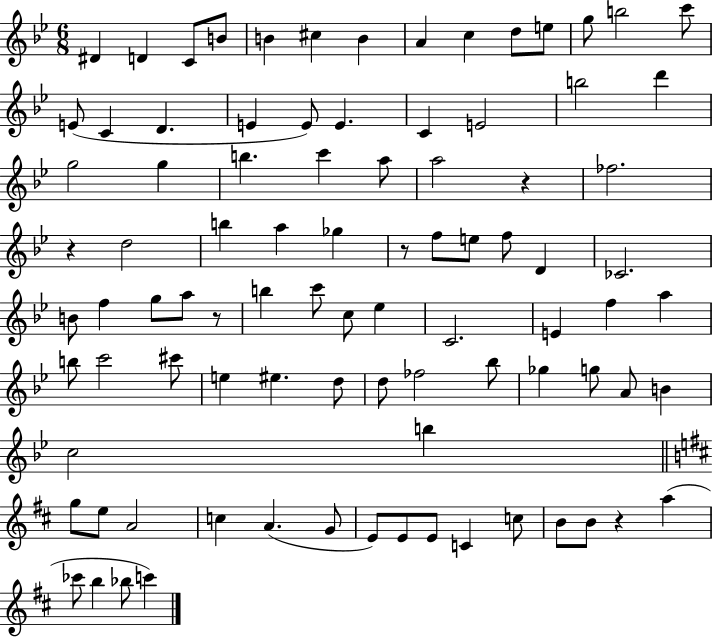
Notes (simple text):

D#4/q D4/q C4/e B4/e B4/q C#5/q B4/q A4/q C5/q D5/e E5/e G5/e B5/h C6/e E4/e C4/q D4/q. E4/q E4/e E4/q. C4/q E4/h B5/h D6/q G5/h G5/q B5/q. C6/q A5/e A5/h R/q Fb5/h. R/q D5/h B5/q A5/q Gb5/q R/e F5/e E5/e F5/e D4/q Cb4/h. B4/e F5/q G5/e A5/e R/e B5/q C6/e C5/e Eb5/q C4/h. E4/q F5/q A5/q B5/e C6/h C#6/e E5/q E#5/q. D5/e D5/e Fb5/h Bb5/e Gb5/q G5/e A4/e B4/q C5/h B5/q G5/e E5/e A4/h C5/q A4/q. G4/e E4/e E4/e E4/e C4/q C5/e B4/e B4/e R/q A5/q Cb6/e B5/q Bb5/e C6/q